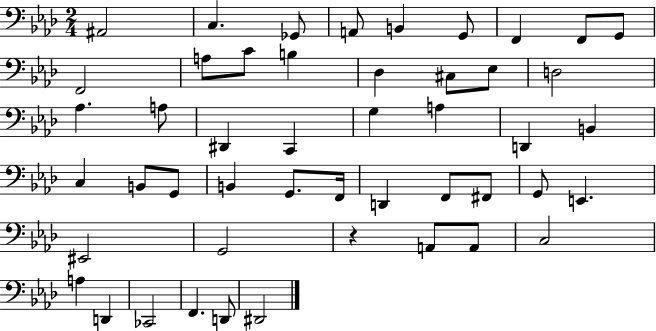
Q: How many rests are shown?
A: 1